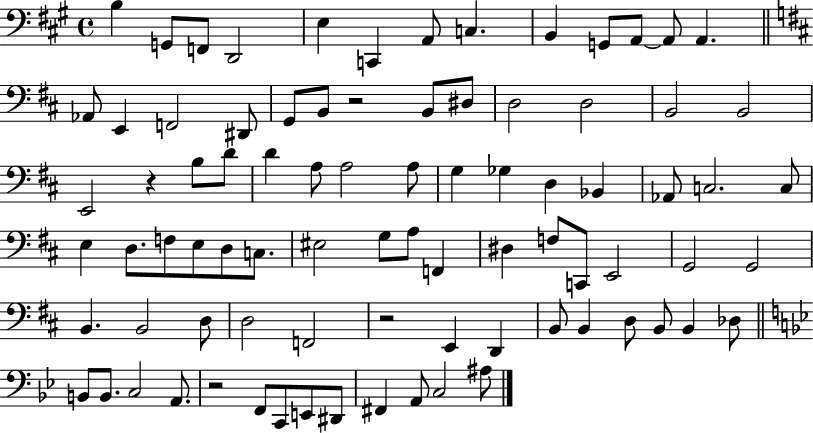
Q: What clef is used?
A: bass